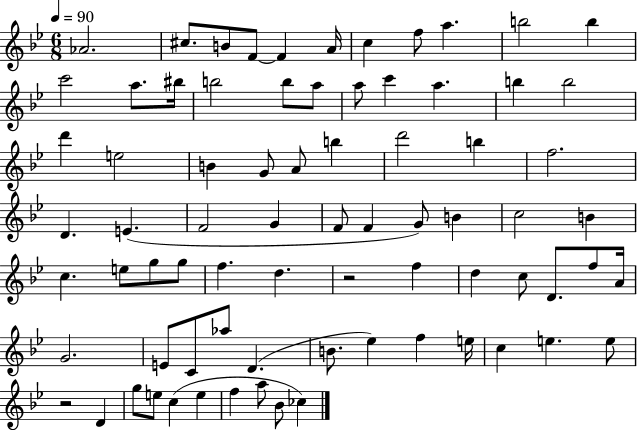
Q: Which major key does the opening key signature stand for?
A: Bb major